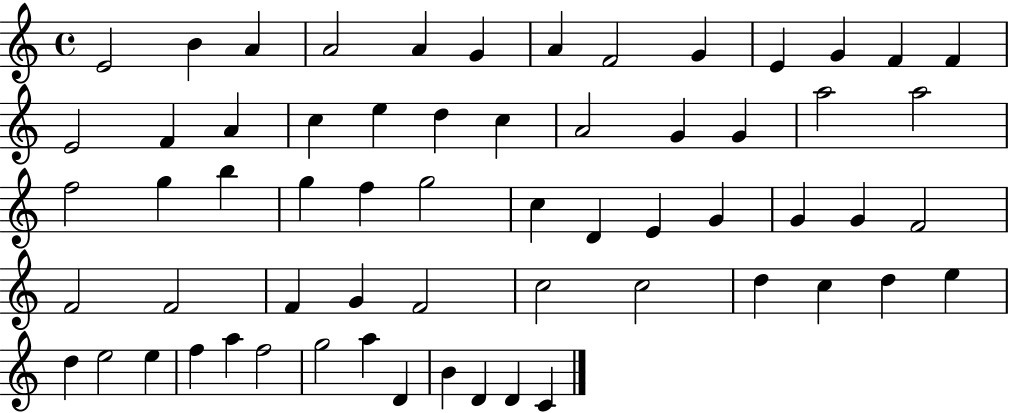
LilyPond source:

{
  \clef treble
  \time 4/4
  \defaultTimeSignature
  \key c \major
  e'2 b'4 a'4 | a'2 a'4 g'4 | a'4 f'2 g'4 | e'4 g'4 f'4 f'4 | \break e'2 f'4 a'4 | c''4 e''4 d''4 c''4 | a'2 g'4 g'4 | a''2 a''2 | \break f''2 g''4 b''4 | g''4 f''4 g''2 | c''4 d'4 e'4 g'4 | g'4 g'4 f'2 | \break f'2 f'2 | f'4 g'4 f'2 | c''2 c''2 | d''4 c''4 d''4 e''4 | \break d''4 e''2 e''4 | f''4 a''4 f''2 | g''2 a''4 d'4 | b'4 d'4 d'4 c'4 | \break \bar "|."
}